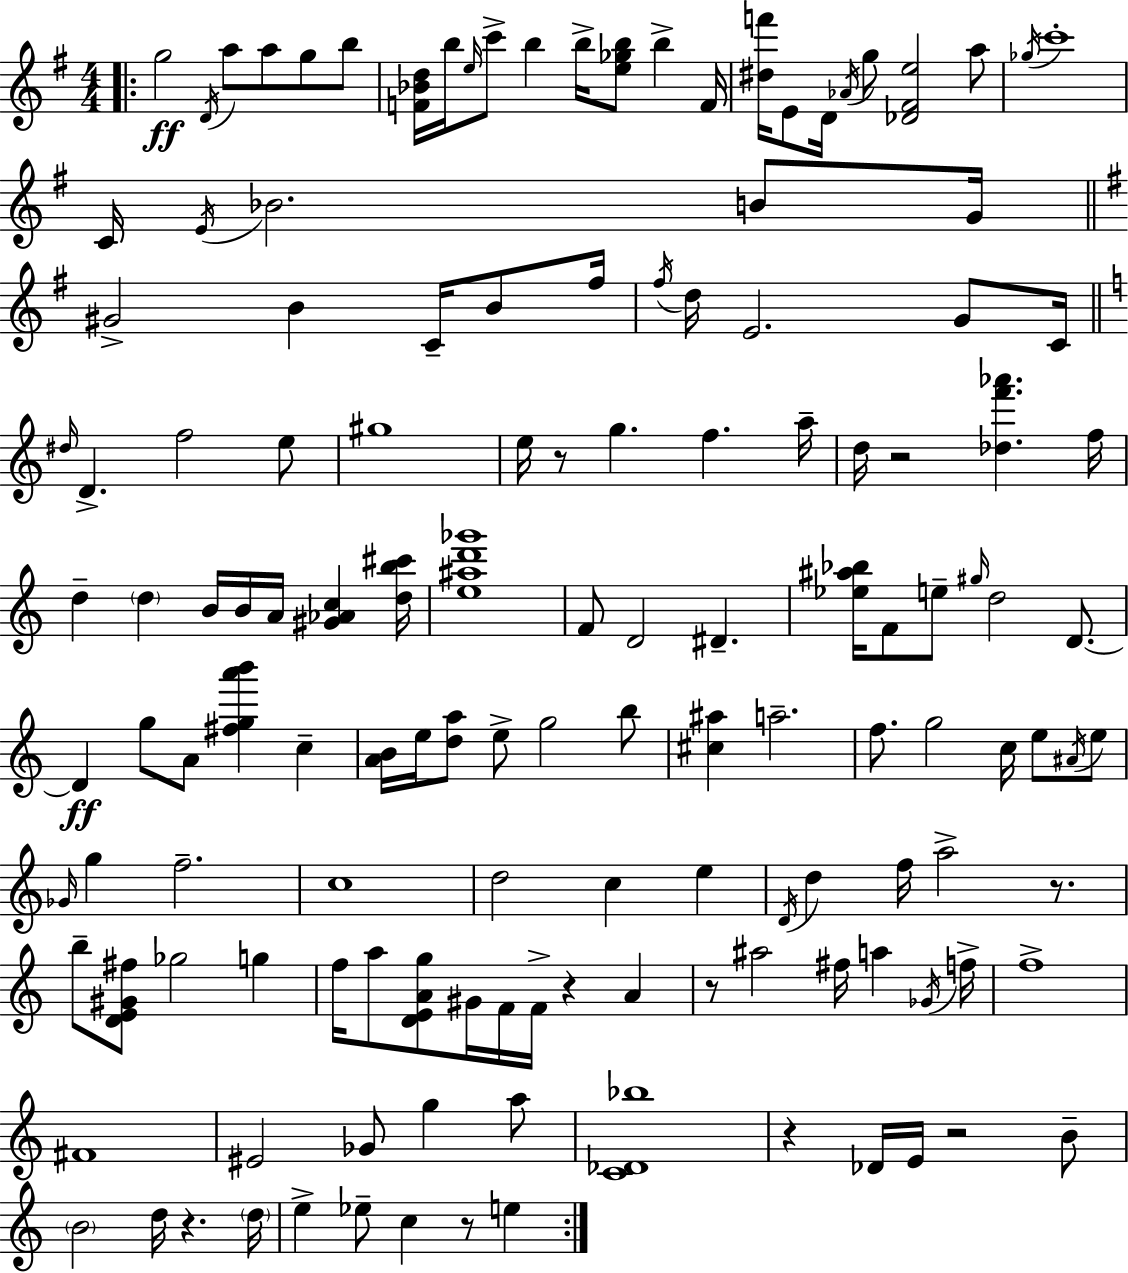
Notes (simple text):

G5/h {D4/s} A5/e A5/e G5/e B5/e [F4,Bb4,D5]/s B5/s {E5/s} C6/e B5/q B5/s [E5,Gb5,B5]/e B5/q F4/s [D#5,F6]/s E4/e D4/s {Ab4/s} G5/e [Db4,F#4,E5]/h A5/e {Gb5/s} C6/w C4/s {E4/s} Bb4/h. B4/e G4/s G#4/h B4/q C4/s B4/e F#5/s {F#5/s} D5/s E4/h. G4/e C4/s {D#5/s} D4/q. F5/h E5/e G#5/w E5/s R/e G5/q. F5/q. A5/s D5/s R/h [Db5,F6,Ab6]/q. F5/s D5/q D5/q B4/s B4/s A4/s [G#4,Ab4,C5]/q [D5,B5,C#6]/s [E5,A#5,D6,Gb6]/w F4/e D4/h D#4/q. [Eb5,A#5,Bb5]/s F4/e E5/e {G#5/s} D5/h D4/e. D4/q G5/e A4/e [F#5,G5,A6,B6]/q C5/q [A4,B4]/s E5/s [D5,A5]/e E5/e G5/h B5/e [C#5,A#5]/q A5/h. F5/e. G5/h C5/s E5/e {A#4/s} E5/e {Gb4/s} G5/q F5/h. C5/w D5/h C5/q E5/q {D4/s} D5/q F5/s A5/h R/e. B5/e [D4,E4,G#4,F#5]/e Gb5/h G5/q F5/s A5/e [D4,E4,A4,G5]/e G#4/s F4/s F4/s R/q A4/q R/e A#5/h F#5/s A5/q {Gb4/s} F5/s F5/w F#4/w E#4/h Gb4/e G5/q A5/e [C4,Db4,Bb5]/w R/q Db4/s E4/s R/h B4/e B4/h D5/s R/q. D5/s E5/q Eb5/e C5/q R/e E5/q